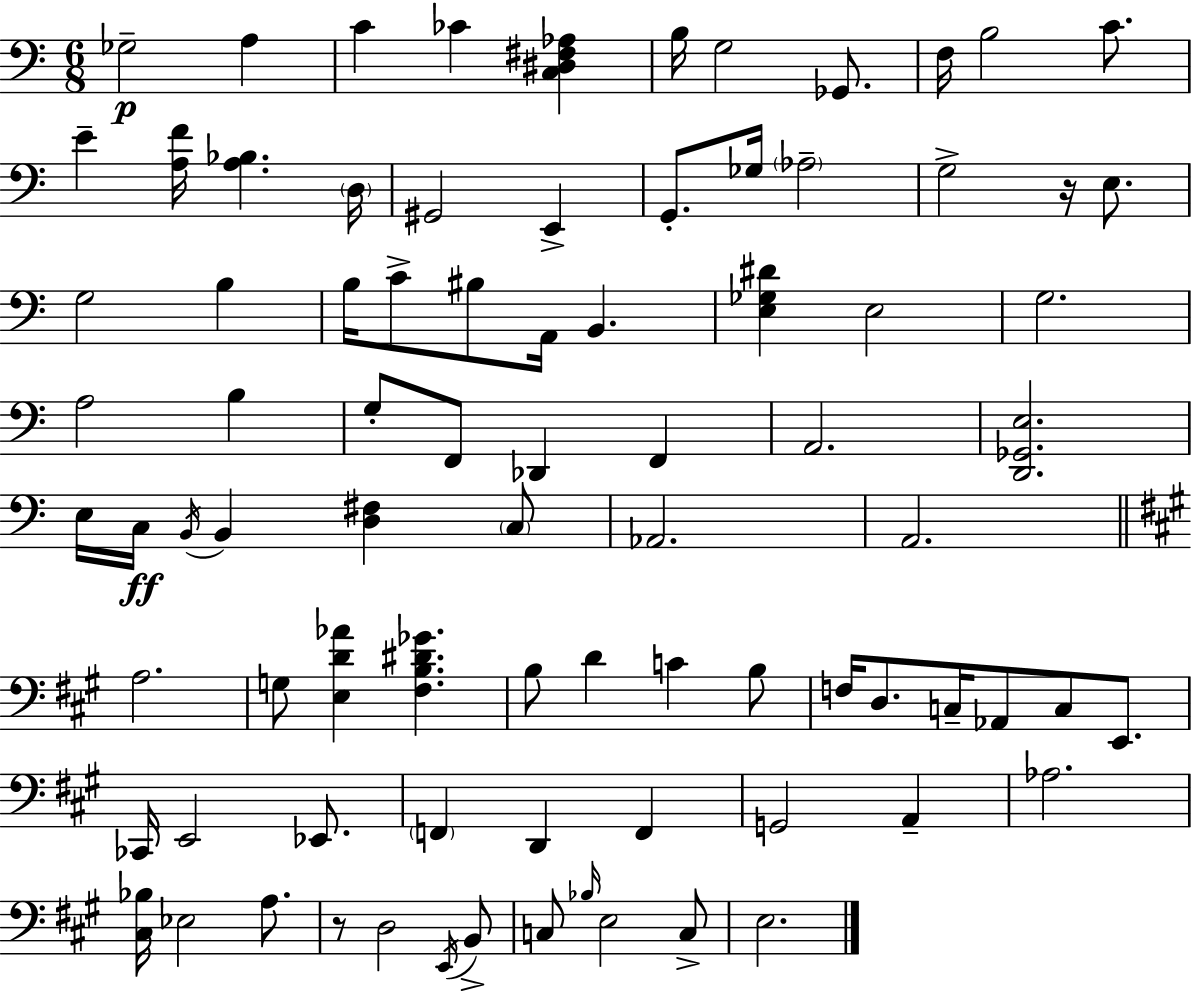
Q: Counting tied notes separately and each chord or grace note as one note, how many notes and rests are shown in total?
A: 84